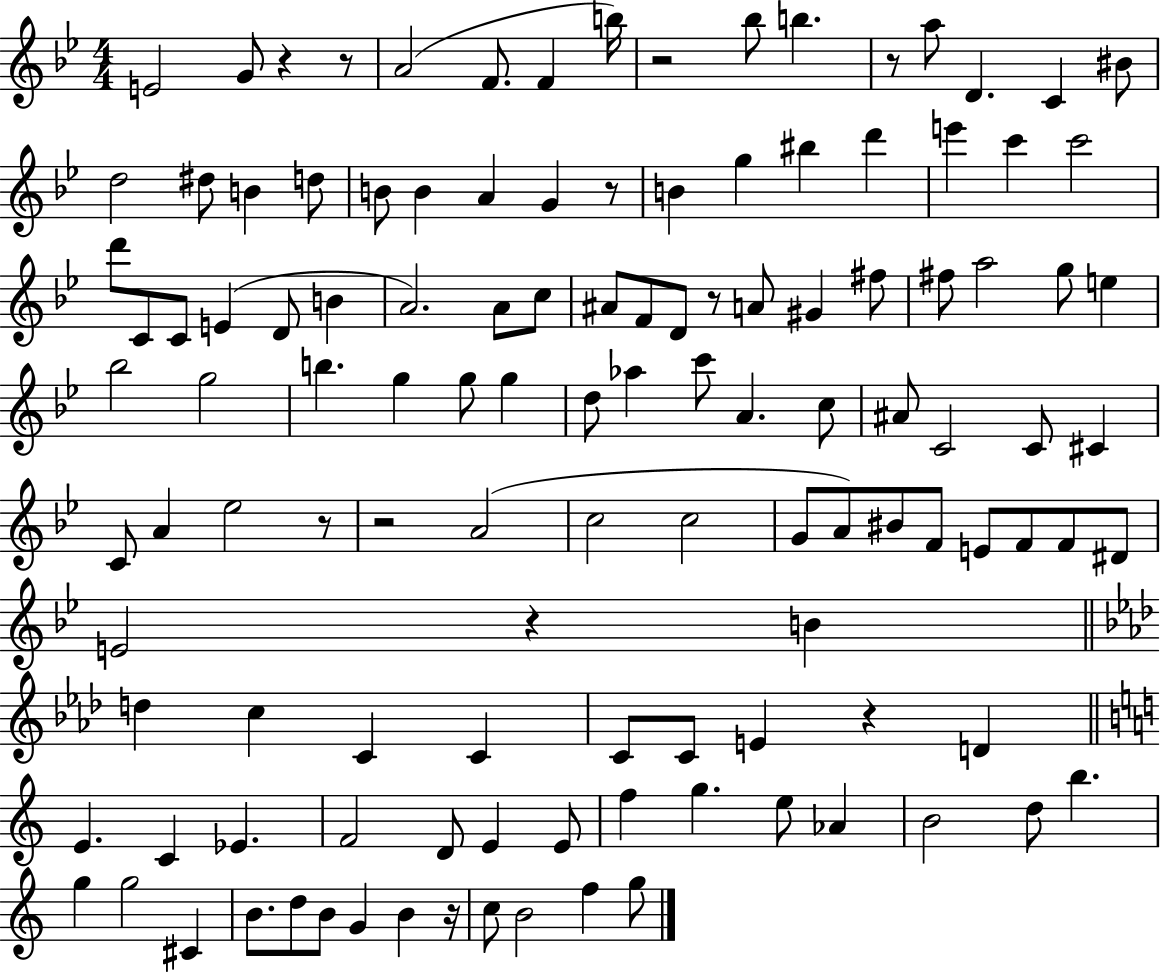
X:1
T:
M:4/4
L:1/8
K:Bb
=E4 G z2 z | (A4 F3/2 F2 =b/2) | z4 b =b3 | z a D3 C2 ^B |
d4 ^d =B2 =d | =B =B2 A2 G2 z | =B2 g2 ^b2 d'2 | =e'2 c'2 c'4 |
d' C C (=E2 D =B2 | A6) A c | ^A F D z =A ^G2 ^f | ^f a4 g =e2 |
b4 g4 | =b3 g2 g g2 | d _a2 c' =A3 c | ^A C4 C ^C2 |
C A2 e4 z | z4 (A4 | c4 c4 | G A) ^B F =E F F ^D |
=E4 z2 =B2 ||
K:Ab
=d2 c2 C2 C2 | C C =E2 z2 =D2 ||
K:C
E3 C2 _E3 | F4 D E2 E | f2 g3 e _A2 | B4 d b3 |
g2 g4 ^C2 | B3/2 d B G2 B2 z/2 | c B4 f2 g |]